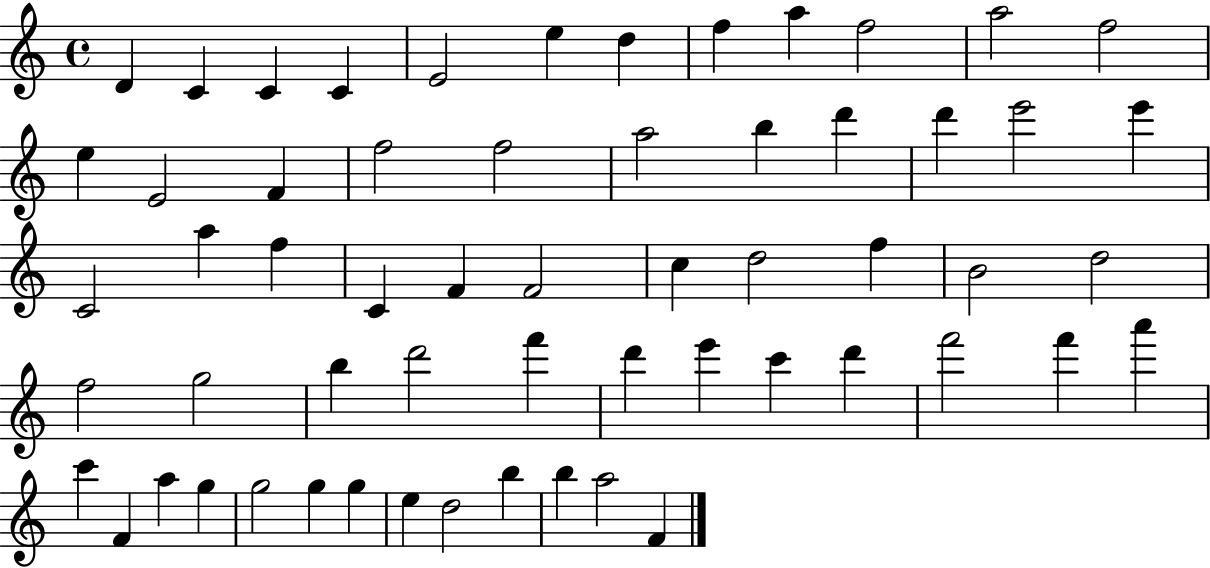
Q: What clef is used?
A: treble